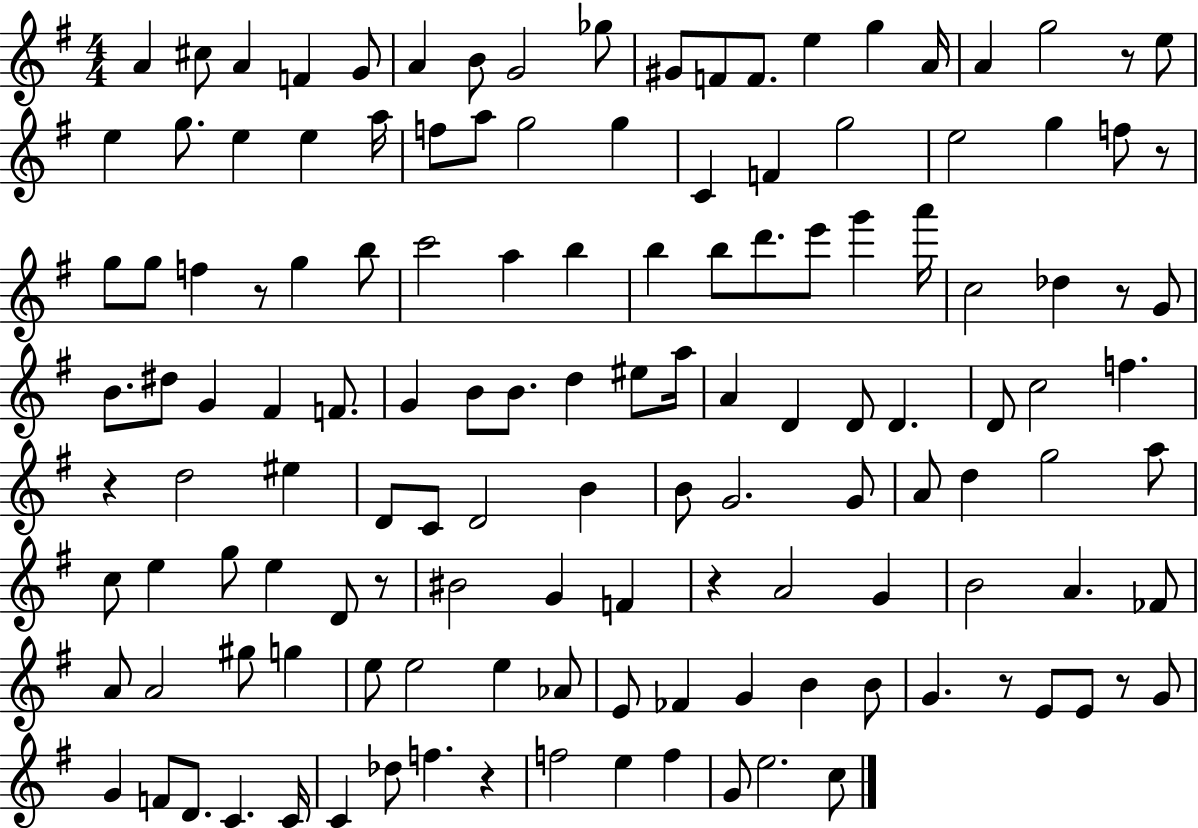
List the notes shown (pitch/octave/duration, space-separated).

A4/q C#5/e A4/q F4/q G4/e A4/q B4/e G4/h Gb5/e G#4/e F4/e F4/e. E5/q G5/q A4/s A4/q G5/h R/e E5/e E5/q G5/e. E5/q E5/q A5/s F5/e A5/e G5/h G5/q C4/q F4/q G5/h E5/h G5/q F5/e R/e G5/e G5/e F5/q R/e G5/q B5/e C6/h A5/q B5/q B5/q B5/e D6/e. E6/e G6/q A6/s C5/h Db5/q R/e G4/e B4/e. D#5/e G4/q F#4/q F4/e. G4/q B4/e B4/e. D5/q E#5/e A5/s A4/q D4/q D4/e D4/q. D4/e C5/h F5/q. R/q D5/h E#5/q D4/e C4/e D4/h B4/q B4/e G4/h. G4/e A4/e D5/q G5/h A5/e C5/e E5/q G5/e E5/q D4/e R/e B#4/h G4/q F4/q R/q A4/h G4/q B4/h A4/q. Fb4/e A4/e A4/h G#5/e G5/q E5/e E5/h E5/q Ab4/e E4/e Fb4/q G4/q B4/q B4/e G4/q. R/e E4/e E4/e R/e G4/e G4/q F4/e D4/e. C4/q. C4/s C4/q Db5/e F5/q. R/q F5/h E5/q F5/q G4/e E5/h. C5/e